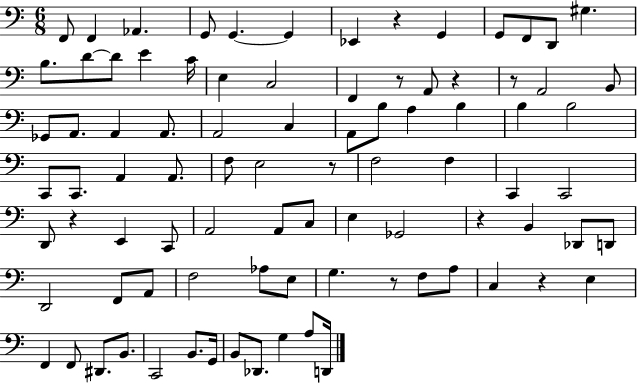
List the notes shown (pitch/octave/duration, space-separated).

F2/e F2/q Ab2/q. G2/e G2/q. G2/q Eb2/q R/q G2/q G2/e F2/e D2/e G#3/q. B3/e. D4/e D4/e E4/q C4/s E3/q C3/h F2/q R/e A2/e R/q R/e A2/h B2/e Gb2/e A2/e. A2/q A2/e. A2/h C3/q A2/e B3/e A3/q B3/q B3/q B3/h C2/e C2/e. A2/q A2/e. F3/e E3/h R/e F3/h F3/q C2/q C2/h D2/e R/q E2/q C2/e A2/h A2/e C3/e E3/q Gb2/h R/q B2/q Db2/e D2/e D2/h F2/e A2/e F3/h Ab3/e E3/e G3/q. R/e F3/e A3/e C3/q R/q E3/q F2/q F2/e D#2/e. B2/e. C2/h B2/e. G2/s B2/e Db2/e. G3/q A3/e D2/s